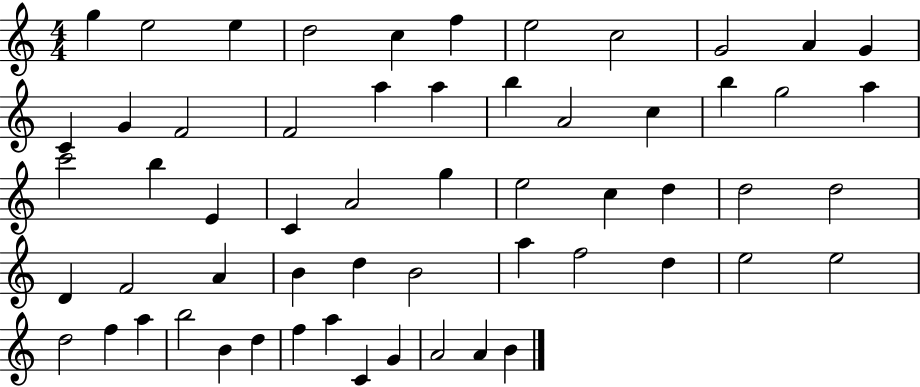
G5/q E5/h E5/q D5/h C5/q F5/q E5/h C5/h G4/h A4/q G4/q C4/q G4/q F4/h F4/h A5/q A5/q B5/q A4/h C5/q B5/q G5/h A5/q C6/h B5/q E4/q C4/q A4/h G5/q E5/h C5/q D5/q D5/h D5/h D4/q F4/h A4/q B4/q D5/q B4/h A5/q F5/h D5/q E5/h E5/h D5/h F5/q A5/q B5/h B4/q D5/q F5/q A5/q C4/q G4/q A4/h A4/q B4/q